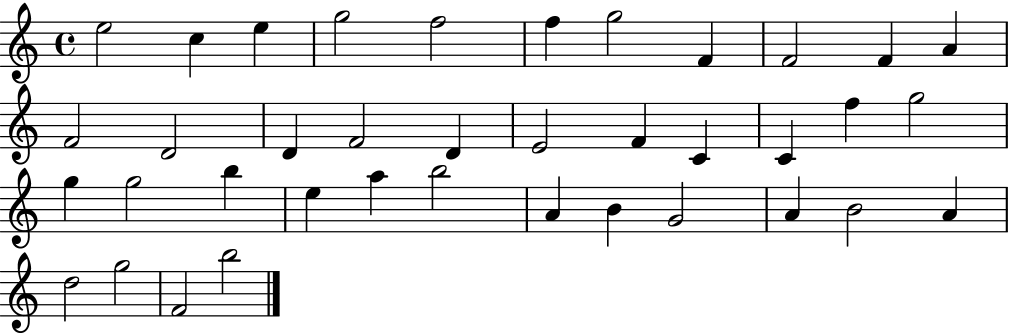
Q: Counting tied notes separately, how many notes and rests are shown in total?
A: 38